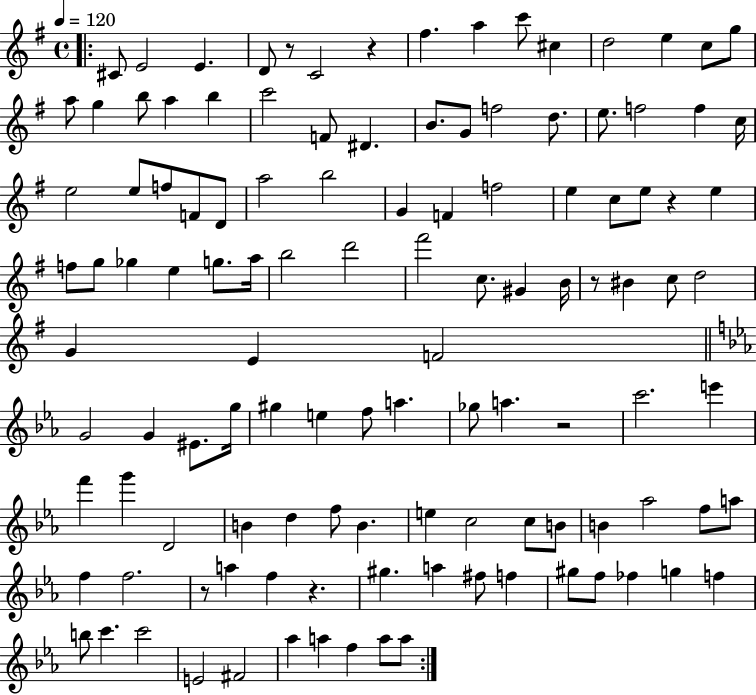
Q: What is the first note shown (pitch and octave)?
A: C#4